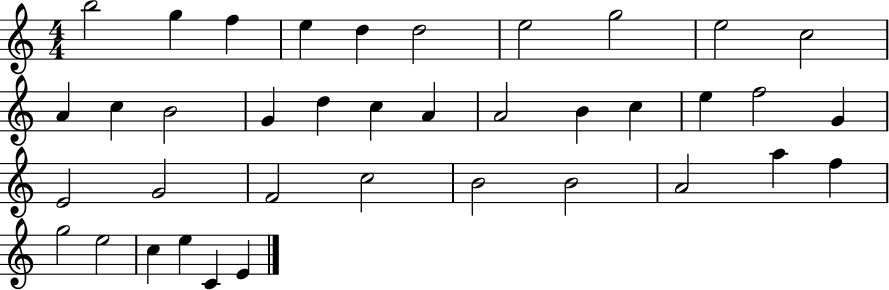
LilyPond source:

{
  \clef treble
  \numericTimeSignature
  \time 4/4
  \key c \major
  b''2 g''4 f''4 | e''4 d''4 d''2 | e''2 g''2 | e''2 c''2 | \break a'4 c''4 b'2 | g'4 d''4 c''4 a'4 | a'2 b'4 c''4 | e''4 f''2 g'4 | \break e'2 g'2 | f'2 c''2 | b'2 b'2 | a'2 a''4 f''4 | \break g''2 e''2 | c''4 e''4 c'4 e'4 | \bar "|."
}